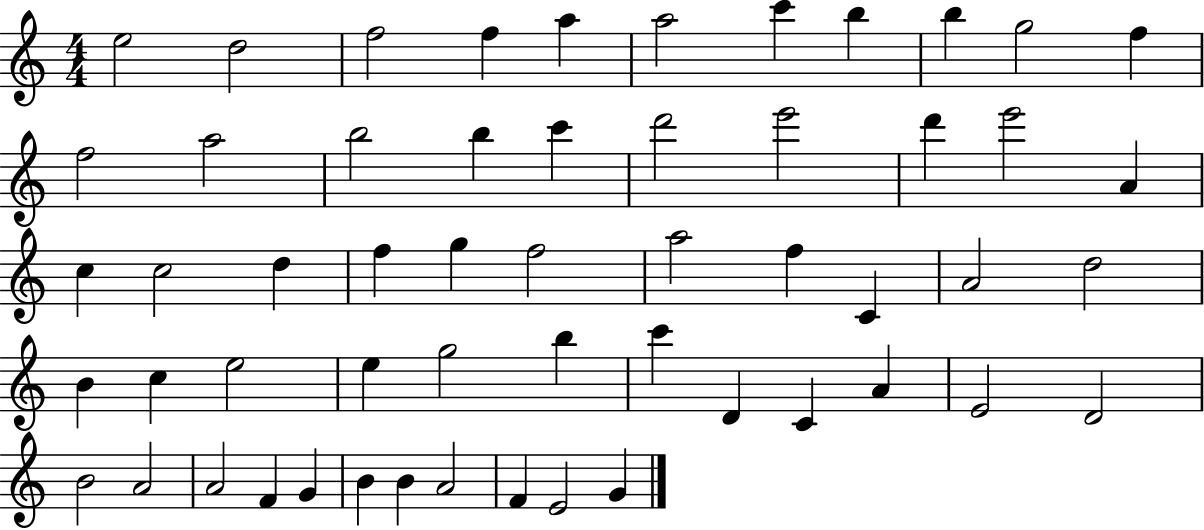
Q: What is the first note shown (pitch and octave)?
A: E5